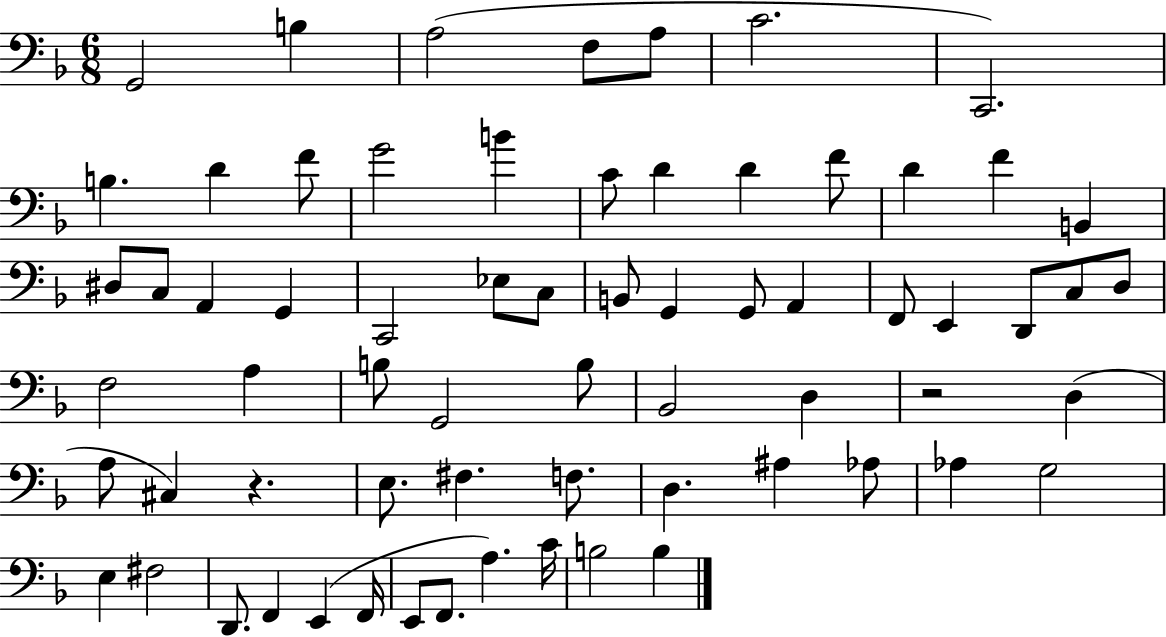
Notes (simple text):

G2/h B3/q A3/h F3/e A3/e C4/h. C2/h. B3/q. D4/q F4/e G4/h B4/q C4/e D4/q D4/q F4/e D4/q F4/q B2/q D#3/e C3/e A2/q G2/q C2/h Eb3/e C3/e B2/e G2/q G2/e A2/q F2/e E2/q D2/e C3/e D3/e F3/h A3/q B3/e G2/h B3/e Bb2/h D3/q R/h D3/q A3/e C#3/q R/q. E3/e. F#3/q. F3/e. D3/q. A#3/q Ab3/e Ab3/q G3/h E3/q F#3/h D2/e. F2/q E2/q F2/s E2/e F2/e. A3/q. C4/s B3/h B3/q